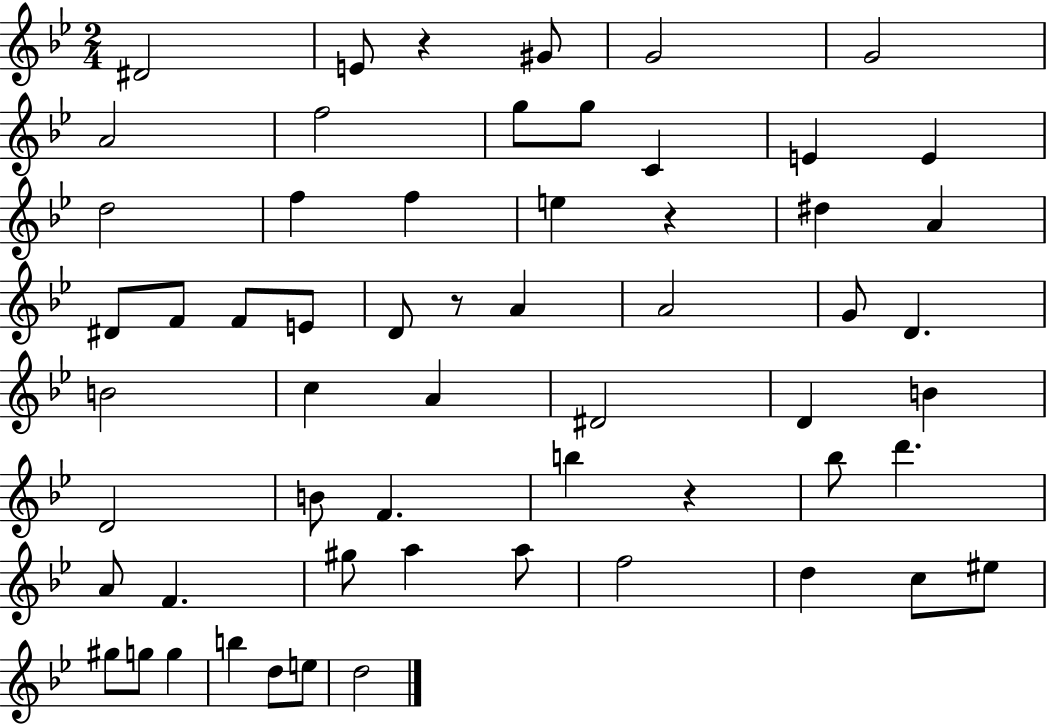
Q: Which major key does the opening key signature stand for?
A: Bb major